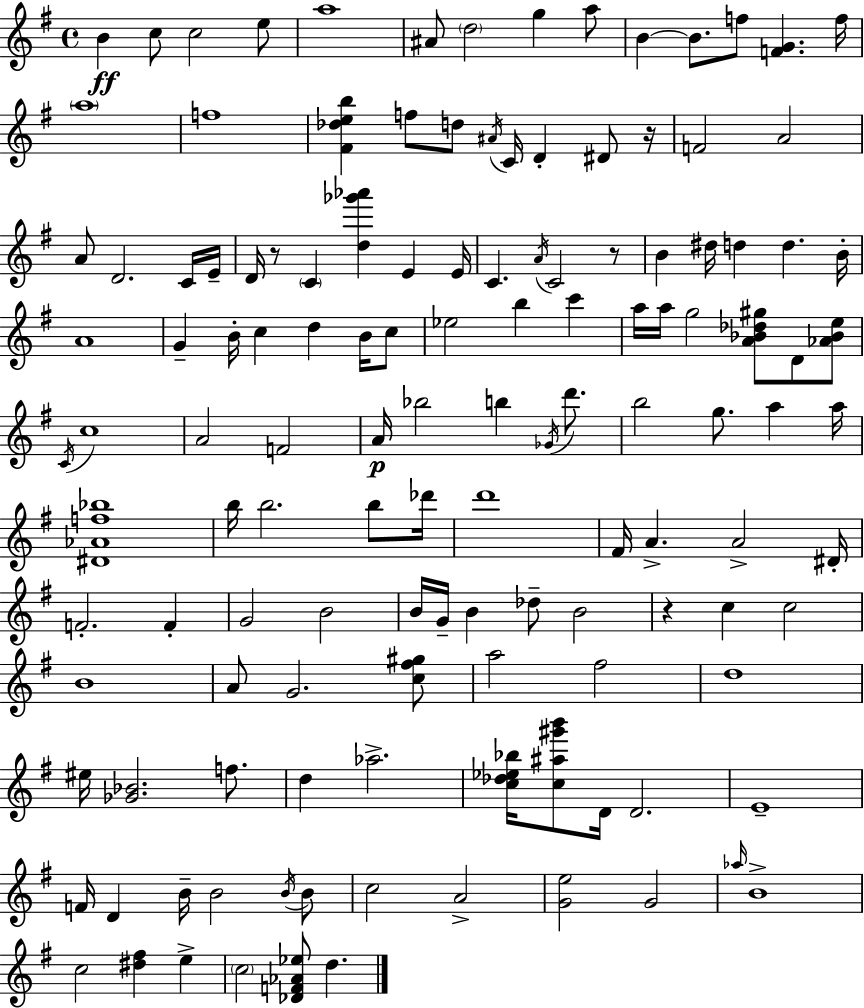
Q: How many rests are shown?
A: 4